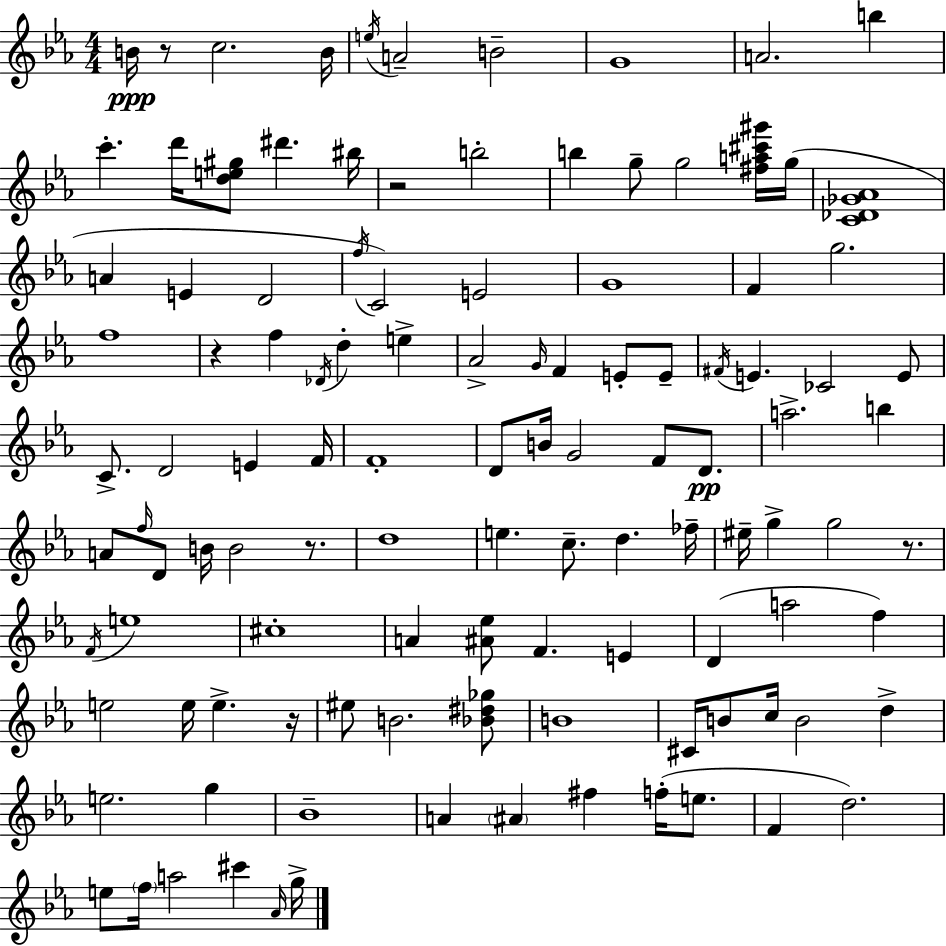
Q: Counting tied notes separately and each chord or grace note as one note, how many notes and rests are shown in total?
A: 113